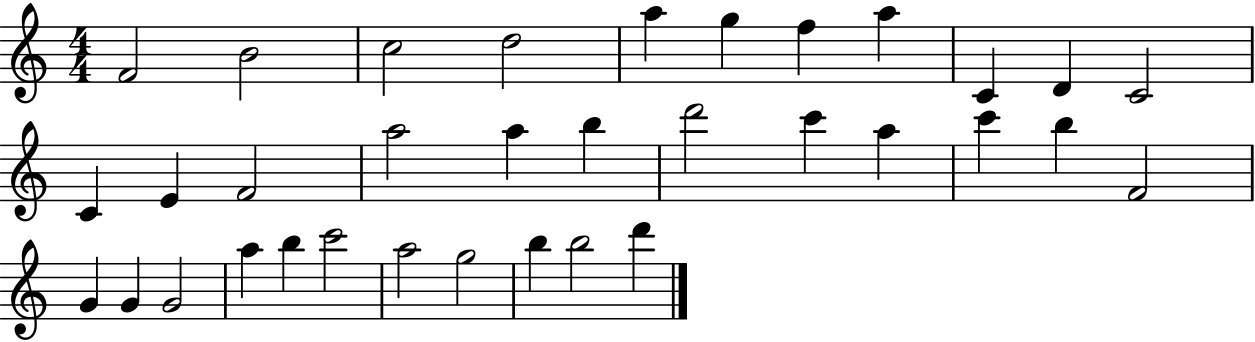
{
  \clef treble
  \numericTimeSignature
  \time 4/4
  \key c \major
  f'2 b'2 | c''2 d''2 | a''4 g''4 f''4 a''4 | c'4 d'4 c'2 | \break c'4 e'4 f'2 | a''2 a''4 b''4 | d'''2 c'''4 a''4 | c'''4 b''4 f'2 | \break g'4 g'4 g'2 | a''4 b''4 c'''2 | a''2 g''2 | b''4 b''2 d'''4 | \break \bar "|."
}